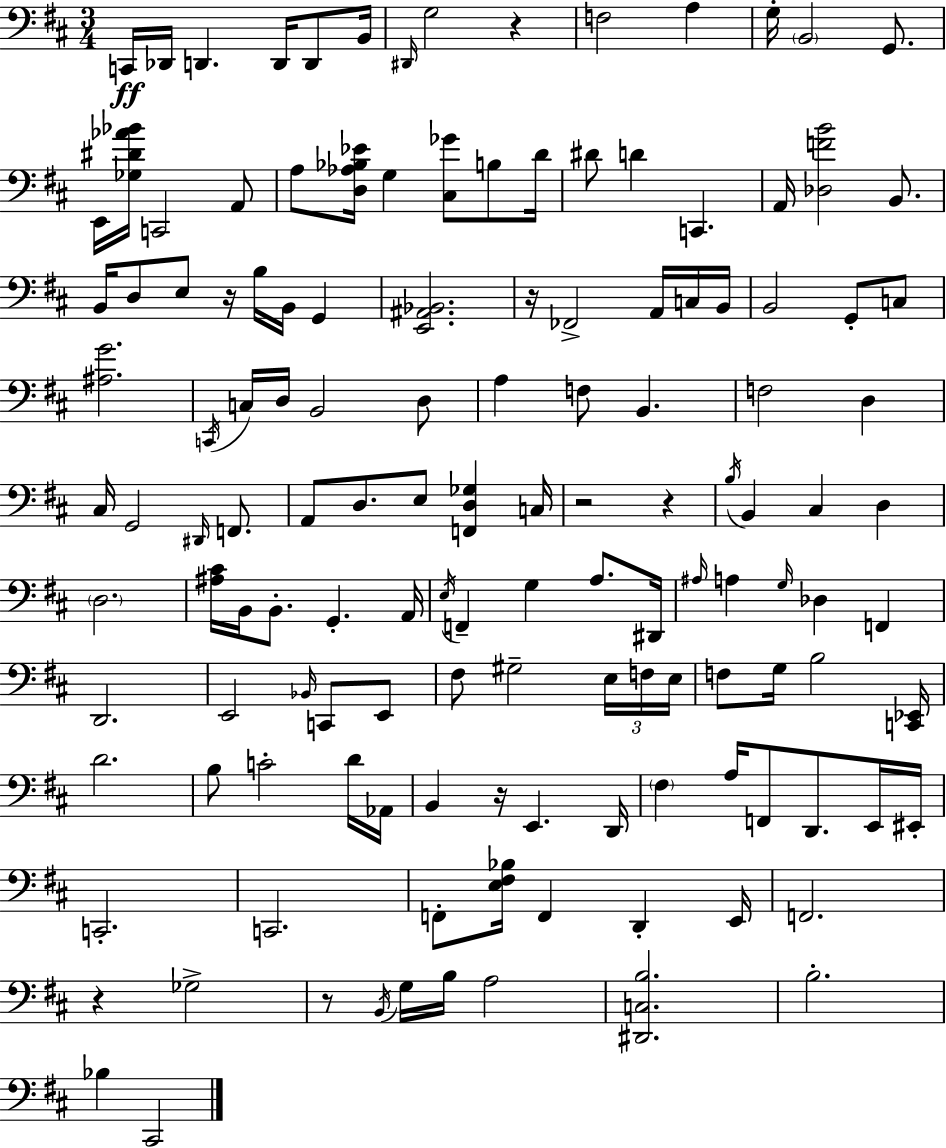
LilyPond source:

{
  \clef bass
  \numericTimeSignature
  \time 3/4
  \key d \major
  c,16\ff des,16 d,4. d,16 d,8 b,16 | \grace { dis,16 } g2 r4 | f2 a4 | g16-. \parenthesize b,2 g,8. | \break e,16 <ges dis' aes' bes'>16 c,2 a,8 | a8 <d aes bes ees'>16 g4 <cis ges'>8 b8 d'16 | dis'8 d'4 c,4. | a,16 <des f' b'>2 b,8. | \break b,16 d8 e8 r16 b16 b,16 g,4 | <e, ais, bes,>2. | r16 fes,2-> a,16 c16 b,16 | b,2 g,8-. c8 | \break <ais g'>2. | \acciaccatura { c,16 } c16 d16 b,2 d8 | a4 f8 b,4. | f2 d4 | \break cis16 g,2 \grace { dis,16 } f,8. | a,8 d8. e8 <f, d ges>4 c16 | r2 r4 | \acciaccatura { b16 } b,4 cis4 d4 | \break \parenthesize d2. | <ais cis'>16 b,16 b,8.-. g,4.-. a,16 | \acciaccatura { e16 } f,4-- g4 a8. dis,16 | \grace { ais16 } a4 \grace { g16 } des4 f,4 | \break d,2. | e,2 \grace { bes,16 } c,8 e,8 | fis8 gis2-- \tuplet 3/2 { e16 f16 e16 } | f8 g16 b2 <c, ees,>16 | \break d'2. | b8 c'2-. d'16 aes,16 | b,4 r16 e,4. d,16 | \parenthesize fis4 a16 f,8 d,8. e,16 eis,16-. | \break c,2.-. | c,2. | f,8-. <e fis bes>16 f,4 d,4-. e,16 | f,2. | \break r4 ges2-> | r8 \acciaccatura { b,16 } g16 b16 a2 | <dis, c b>2. | b2.-. | \break bes4 cis,2 | \bar "|."
}